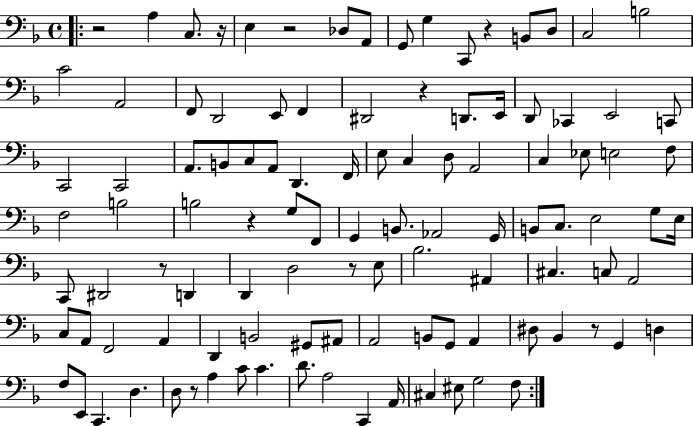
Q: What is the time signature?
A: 4/4